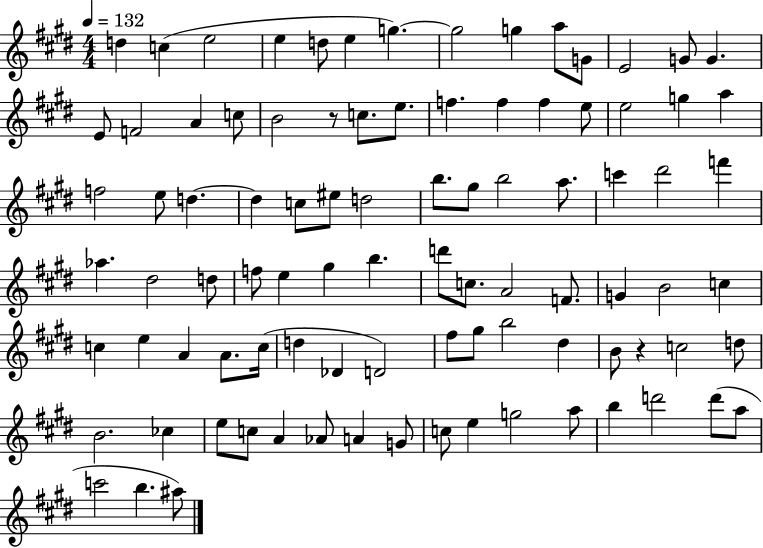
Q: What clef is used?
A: treble